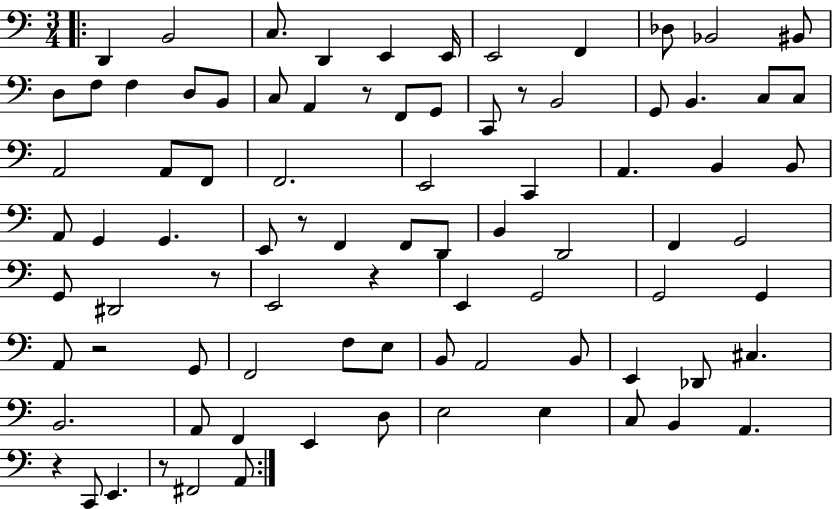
X:1
T:
M:3/4
L:1/8
K:C clef=bass
|: D,,2 B,,4 | C,3/2 D,,2 E,,2 E,,/2 | E,,4 F,,2 | _D, _B,,4 ^B,, |
D, F, F,2 D, B,, | C, A,,2 z F,, G,, | C,, z B,,4 | G,, B,,3 C, C, |
A,,4 A,, F,, | F,,6 | E,,4 C,,2 | A,,3 B,,2 B,, |
A,, G,,2 G,,3 | E,, z F,,2 F,, D,, | B,,2 D,,4 | F,,2 G,,4 |
G,, ^D,,4 z | E,,4 z2 | E,,2 G,,4 | G,,4 G,,2 |
A,, z4 G,, | F,,4 F, E, | B,, A,,4 B,, | E,,2 _D,, ^C,3 |
B,,6 | A,, F,,2 E,,2 D, | E,4 E,2 | C, B,,2 A,,3 |
z2 C,, E,,3 | z ^F,,4 A,, :|